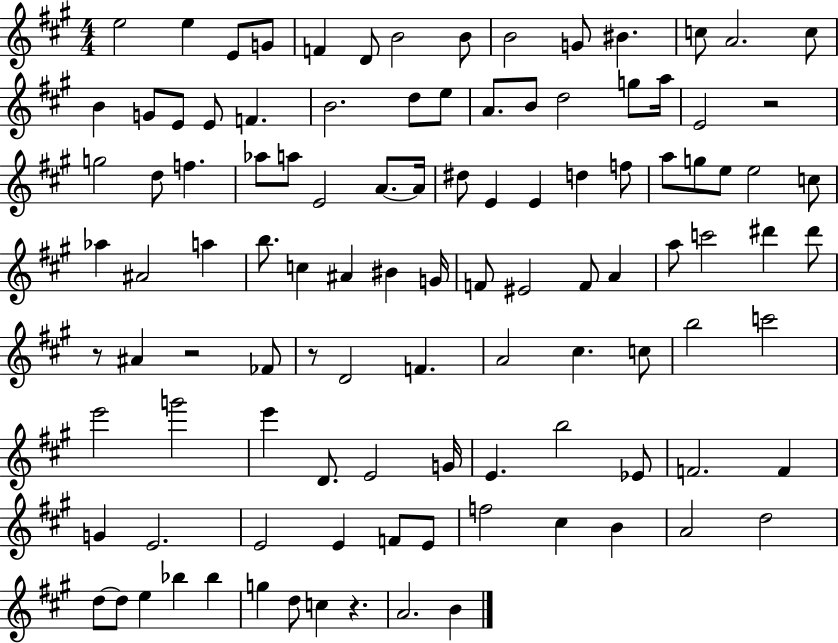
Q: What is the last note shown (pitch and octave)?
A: B4